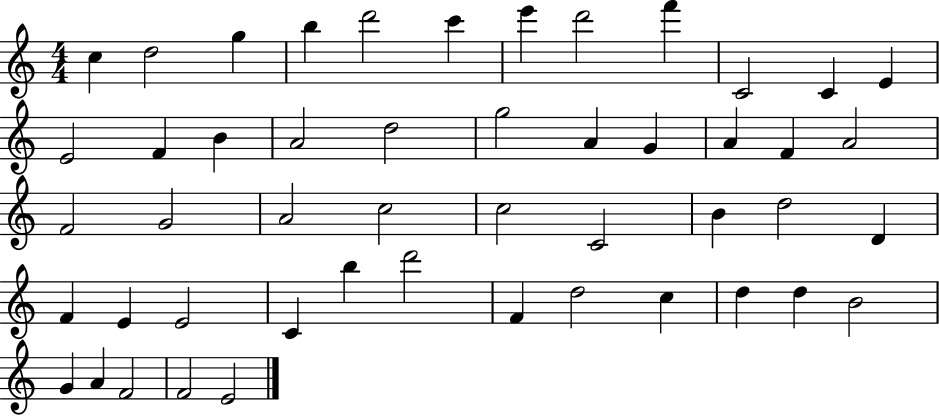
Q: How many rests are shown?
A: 0